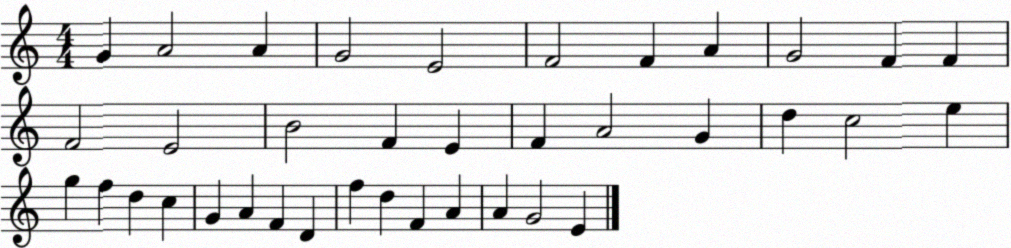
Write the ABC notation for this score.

X:1
T:
M:4/4
L:1/8
K:C
G2 A4 A2 | G4 E4 | F4 F2 A2 | G4 F2 F2 |
F4 E4 | B4 F2 E2 | F2 A4 G2 | d2 c4 e2 |
g2 f2 d2 c2 | G2 A2 F2 D2 | f2 d2 F2 A2 | A2 G4 E2 |]